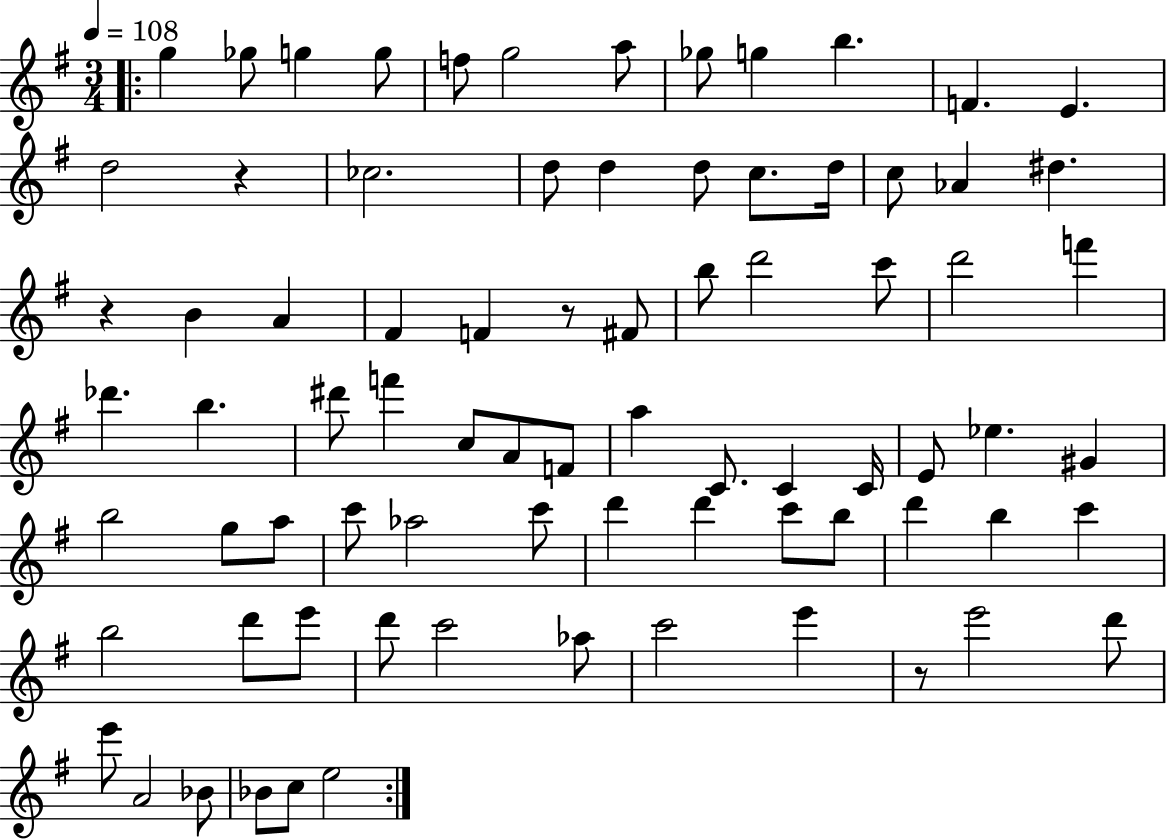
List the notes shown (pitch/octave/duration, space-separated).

G5/q Gb5/e G5/q G5/e F5/e G5/h A5/e Gb5/e G5/q B5/q. F4/q. E4/q. D5/h R/q Cb5/h. D5/e D5/q D5/e C5/e. D5/s C5/e Ab4/q D#5/q. R/q B4/q A4/q F#4/q F4/q R/e F#4/e B5/e D6/h C6/e D6/h F6/q Db6/q. B5/q. D#6/e F6/q C5/e A4/e F4/e A5/q C4/e. C4/q C4/s E4/e Eb5/q. G#4/q B5/h G5/e A5/e C6/e Ab5/h C6/e D6/q D6/q C6/e B5/e D6/q B5/q C6/q B5/h D6/e E6/e D6/e C6/h Ab5/e C6/h E6/q R/e E6/h D6/e E6/e A4/h Bb4/e Bb4/e C5/e E5/h